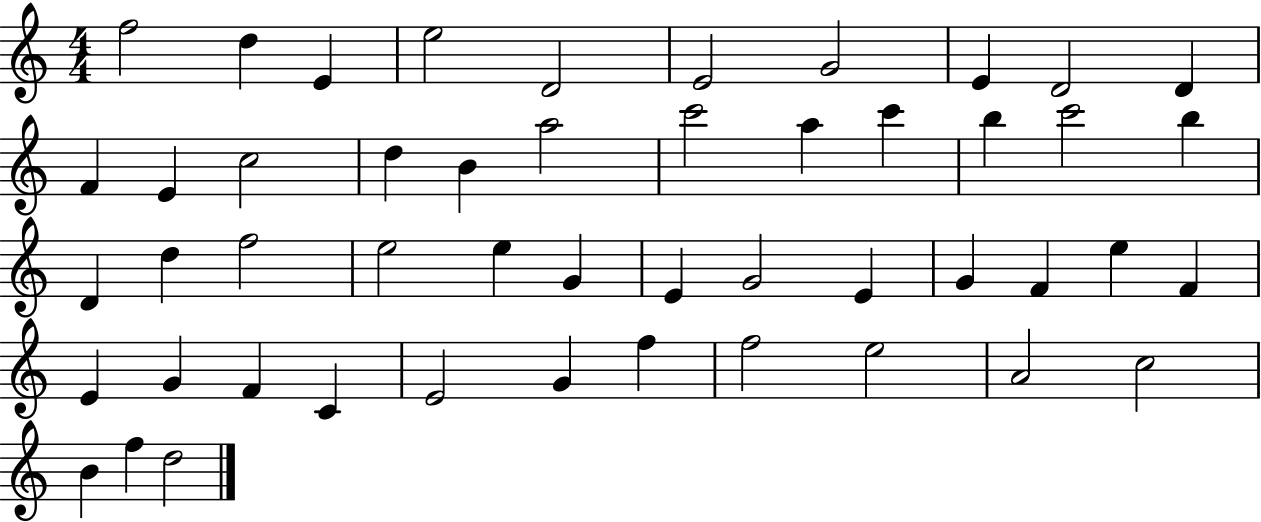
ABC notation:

X:1
T:
M:4/4
L:1/8
K:C
f4 d2 E2 | e4 D4 | E4 G4 | E2 D4 D2 |
F2 E2 c4 | d2 B2 a4 | c'4 a2 c'2 | b2 c'4 b2 |
D2 d2 f4 | e4 e2 G2 | E2 G4 E2 | G2 F2 e2 F2 |
E2 G2 F2 C2 | E4 G2 f2 | f4 e4 | A4 c4 |
B2 f2 d4 |]